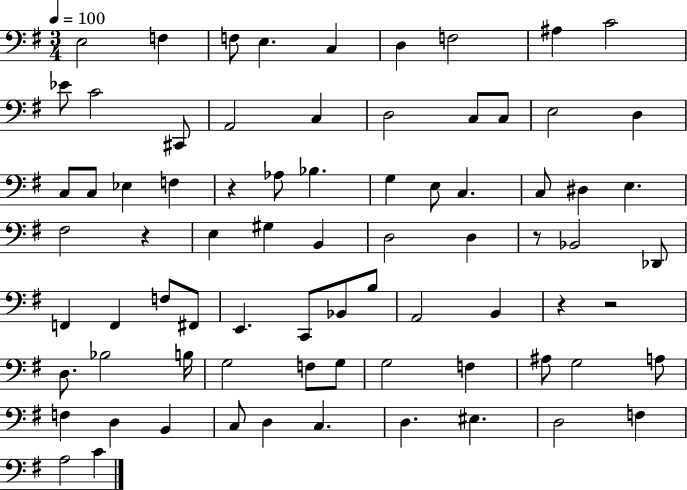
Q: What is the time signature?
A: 3/4